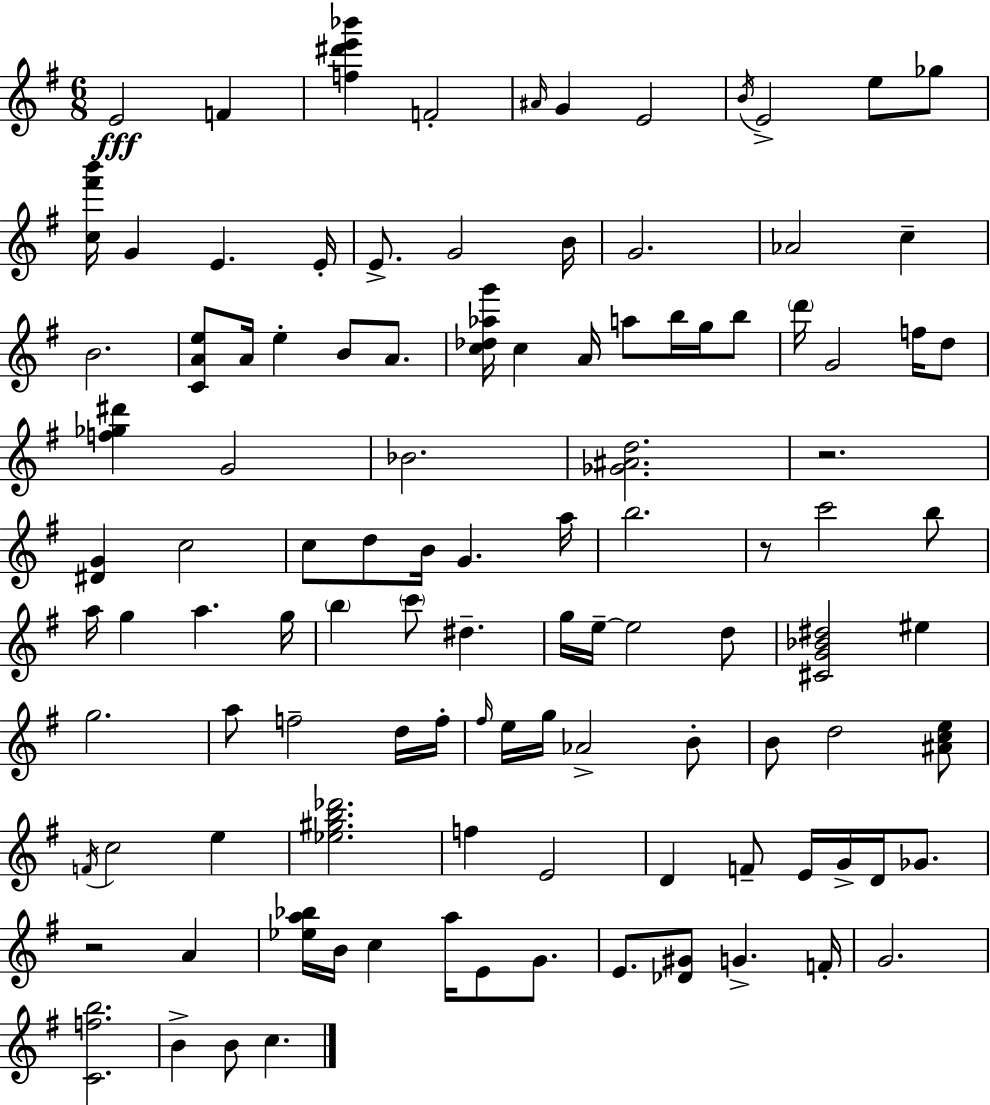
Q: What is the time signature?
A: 6/8